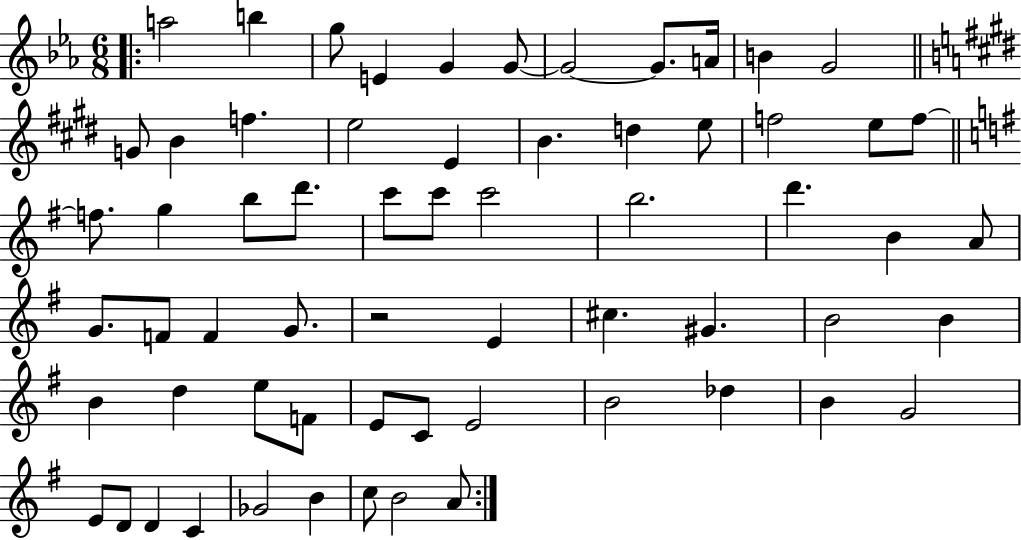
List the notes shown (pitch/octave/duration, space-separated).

A5/h B5/q G5/e E4/q G4/q G4/e G4/h G4/e. A4/s B4/q G4/h G4/e B4/q F5/q. E5/h E4/q B4/q. D5/q E5/e F5/h E5/e F5/e F5/e. G5/q B5/e D6/e. C6/e C6/e C6/h B5/h. D6/q. B4/q A4/e G4/e. F4/e F4/q G4/e. R/h E4/q C#5/q. G#4/q. B4/h B4/q B4/q D5/q E5/e F4/e E4/e C4/e E4/h B4/h Db5/q B4/q G4/h E4/e D4/e D4/q C4/q Gb4/h B4/q C5/e B4/h A4/e